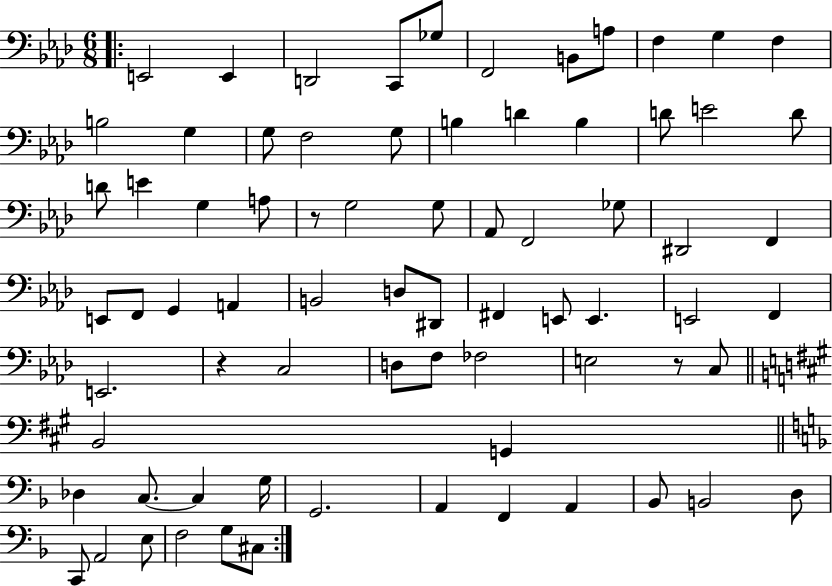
E2/h E2/q D2/h C2/e Gb3/e F2/h B2/e A3/e F3/q G3/q F3/q B3/h G3/q G3/e F3/h G3/e B3/q D4/q B3/q D4/e E4/h D4/e D4/e E4/q G3/q A3/e R/e G3/h G3/e Ab2/e F2/h Gb3/e D#2/h F2/q E2/e F2/e G2/q A2/q B2/h D3/e D#2/e F#2/q E2/e E2/q. E2/h F2/q E2/h. R/q C3/h D3/e F3/e Fb3/h E3/h R/e C3/e B2/h G2/q Db3/q C3/e. C3/q G3/s G2/h. A2/q F2/q A2/q Bb2/e B2/h D3/e C2/e A2/h E3/e F3/h G3/e C#3/e